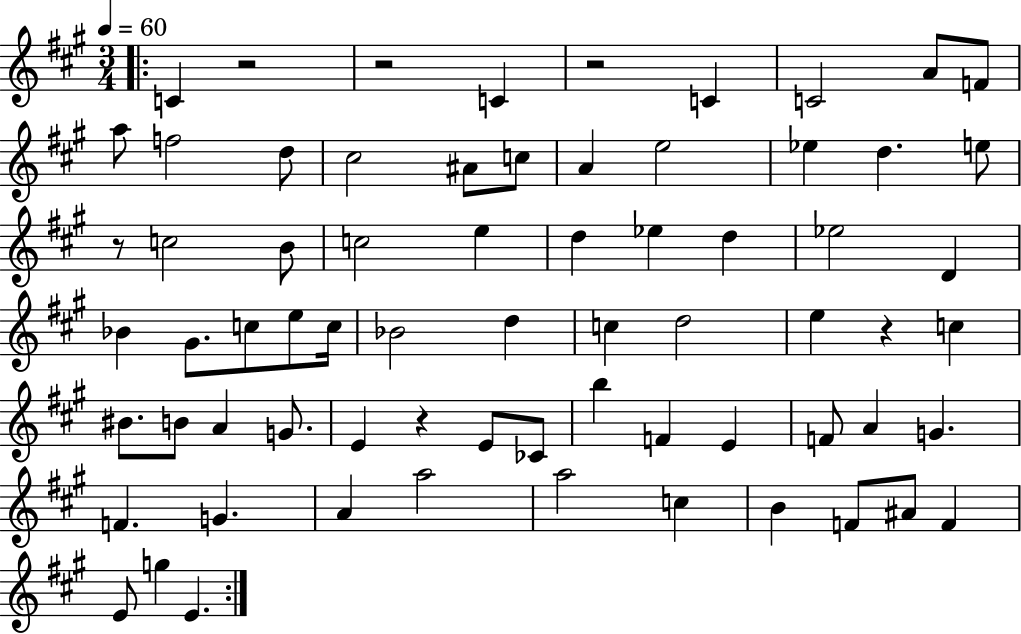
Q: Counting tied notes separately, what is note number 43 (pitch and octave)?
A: E4